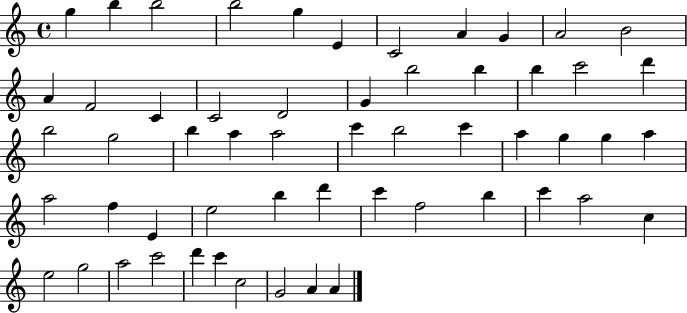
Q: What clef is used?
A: treble